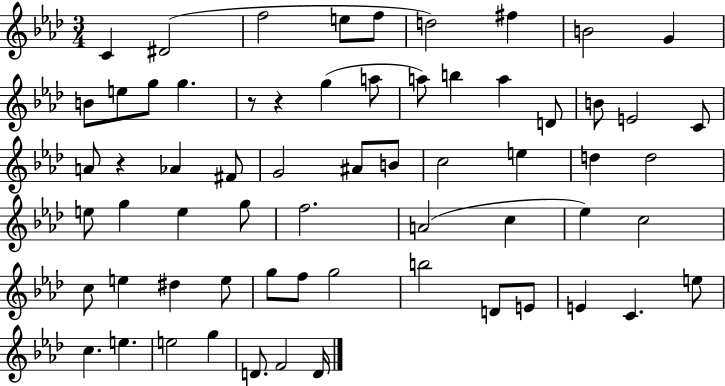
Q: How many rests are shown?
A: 3